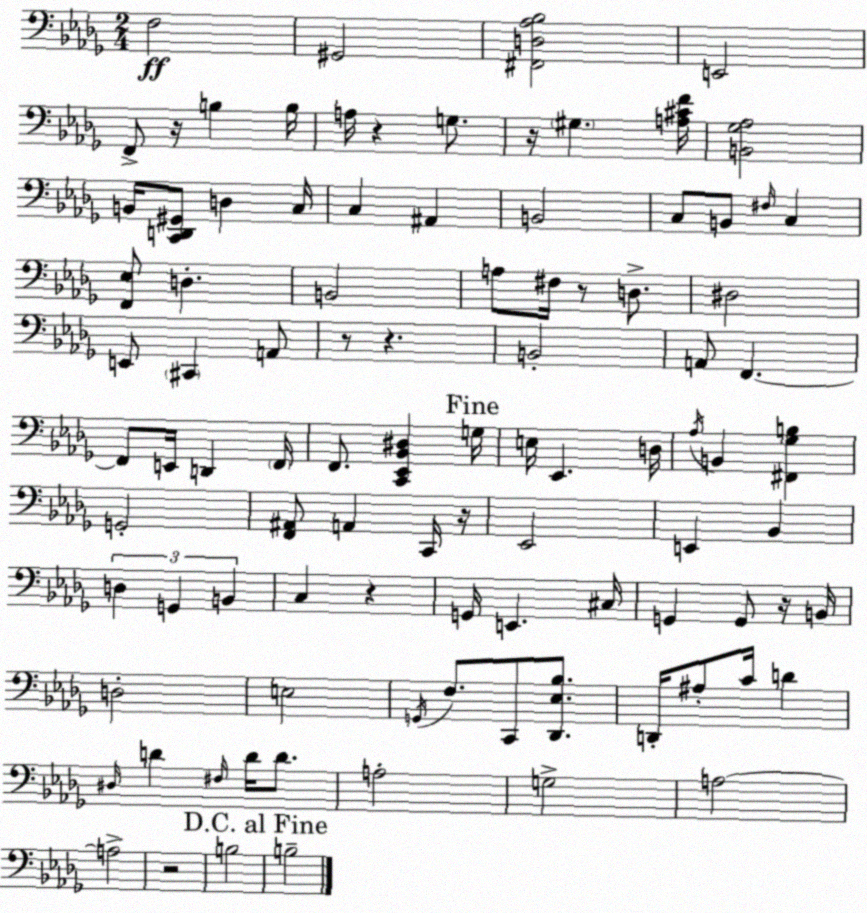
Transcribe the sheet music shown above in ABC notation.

X:1
T:
M:2/4
L:1/8
K:Bbm clef=bass
!ff!F,4 | ^G,,4 | [^F,,=D,A,B,]4 | =E,,4 |
!accent!F,, z/2 =B,2 =B,/2 | =A,/2 z2 =G,3/2 | z/2 ^G,3 [=A,^CF]/2 | [=B,,G,A,]4 |
=B,,/2 [C,,=D,,^G,,] =D,2 C,/2 | C,2 ^A,,2 | =B,,4 | C, =B,, {^F,/2} C,2 |
[F,,E,] .=D,3 | =B,,4 | =A, ^F,/2 z !accent!=D,3/2 | ^D,4 |
=E,, ^C,,2 =A,, | z z3 | .=B,,4 | =A,, F,,3- |
F,, =E,,/2 =D,,2 F,,/2 | F,,3/2 [C,,E,,B,,^D,]2 =G,/2 "^Fine"| =E,/2 _E,,3 =D,/2 | {/A,/2} =B,,2 [^F,,G,=B,]2 |
.=G,,4 | [F,,^A,,] =A,,2 C,,/2 z/2 | E,,4 | =E,,2 B,,2 |
(3=D,2 =G,,2 =B,,2 | C,2 z2 | =G,,/2 =E,,3 ^C,/2 | =G,,2 =G,, z/2 =B,,/2 |
.=D,4 | =E,4 | {/=G,,/2} F,3/2 C,, [D,,E,B,]3/2 | .=D,,/2 .^A, C/2 =D2 |
{^D,/2} =D2 {^F,/2} =D/2 =D3/2 | .=A,4 | !accent!=G,4 | =A,4- |
!accent!=A,4 | z4 | =B,4 | !tenuto!=B,4 "^D.C. al Fine"|]